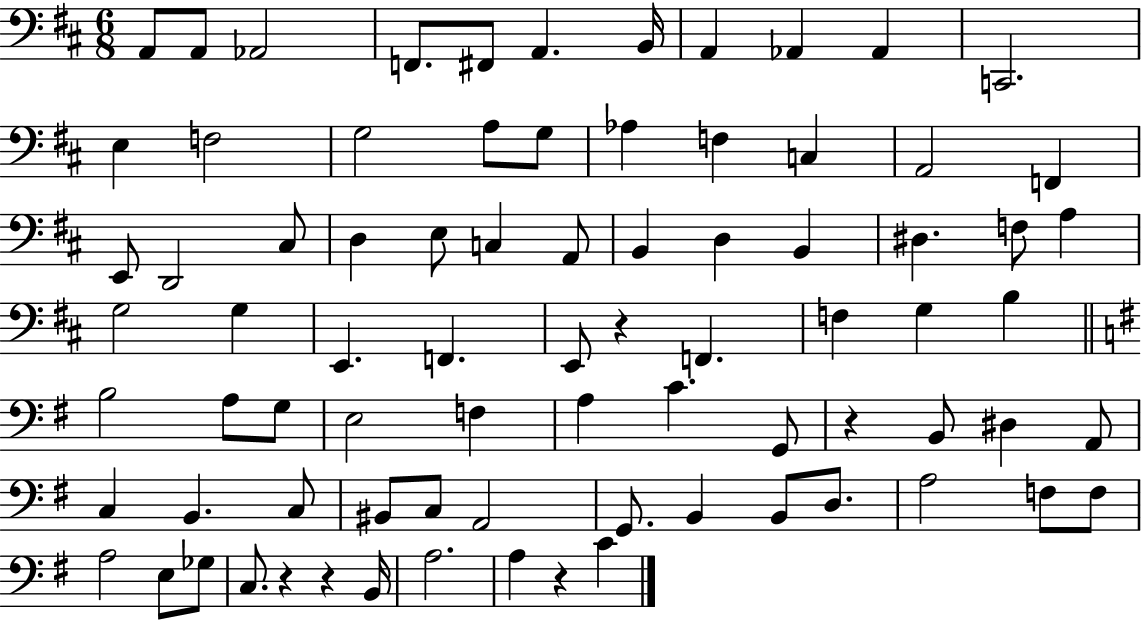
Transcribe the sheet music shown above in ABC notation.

X:1
T:
M:6/8
L:1/8
K:D clef=bass
A,, A,, _A,,4 | =F,,3/2 ^F,, A,,3 B,,/2 | A,,2 _A,,2 _A,,2 | =C,,6 |
E,2 =F,4 | G,4 A, G, | _A,2 =F,2 =C,2 | A,,4 =F,,2 |
E,, D,,4 C, | D,2 E, =C,2 A,, | B,,2 D,2 B,,2 | ^D,3 =F, A,2 |
G,4 G,2 | E,,3 =F,,3 | E,, z2 =F,,3 | =F,2 G,2 B,2 ||
K:Em clef=bass
B,4 A, G, | E,4 =F,2 | A,2 C3 G,, | z2 B,, ^D,2 A,, |
C,2 B,,3 C, | ^B,, C, A,,4 | G,,3/2 B,,2 B,, D,3/2 | A,4 =F, =F, |
A,4 E, _G, | C,3/2 z2 z2 B,,/2 | A,6 | A,2 z2 C2 |]